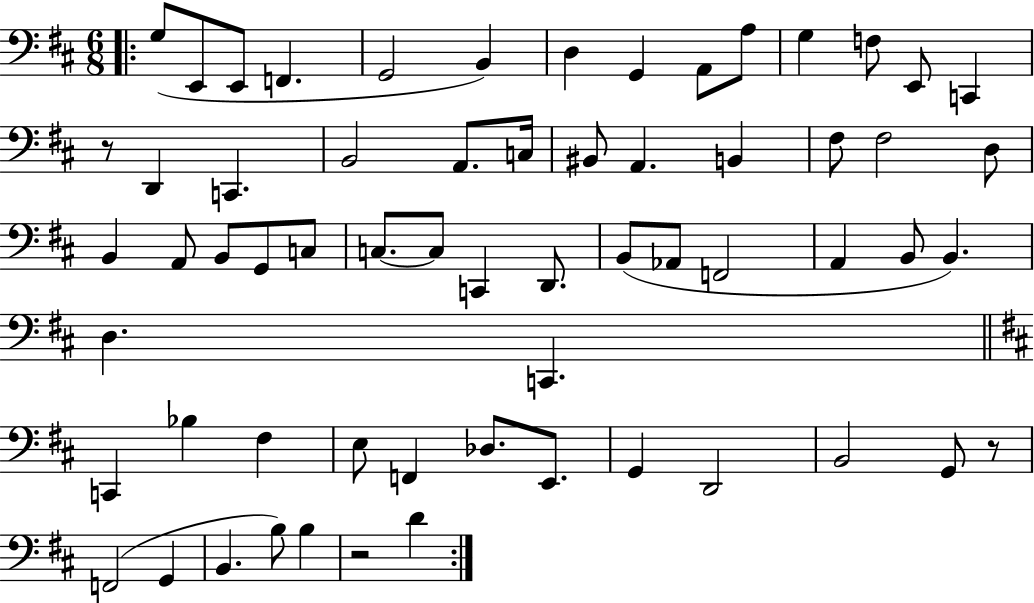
{
  \clef bass
  \numericTimeSignature
  \time 6/8
  \key d \major
  \repeat volta 2 { \bar ".|:" g8( e,8 e,8 f,4. | g,2 b,4) | d4 g,4 a,8 a8 | g4 f8 e,8 c,4 | \break r8 d,4 c,4. | b,2 a,8. c16 | bis,8 a,4. b,4 | fis8 fis2 d8 | \break b,4 a,8 b,8 g,8 c8 | c8.~ c8 c,4 d,8. | b,8( aes,8 f,2 | a,4 b,8 b,4.) | \break d4. c,4. | \bar "||" \break \key b \minor c,4 bes4 fis4 | e8 f,4 des8. e,8. | g,4 d,2 | b,2 g,8 r8 | \break f,2( g,4 | b,4. b8) b4 | r2 d'4 | }
}